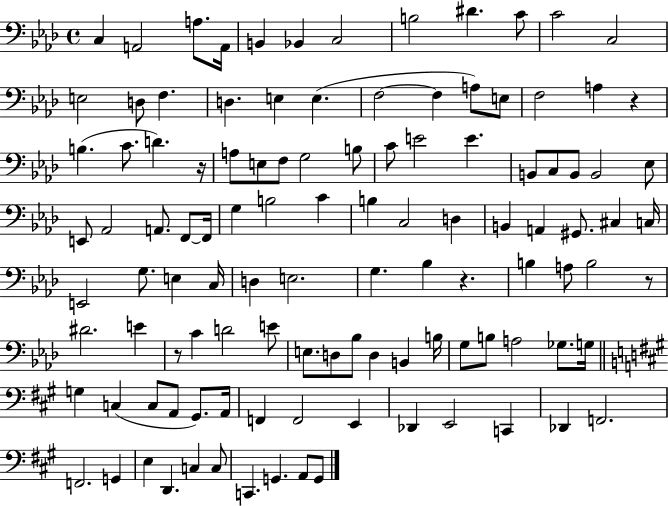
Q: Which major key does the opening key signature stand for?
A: Ab major